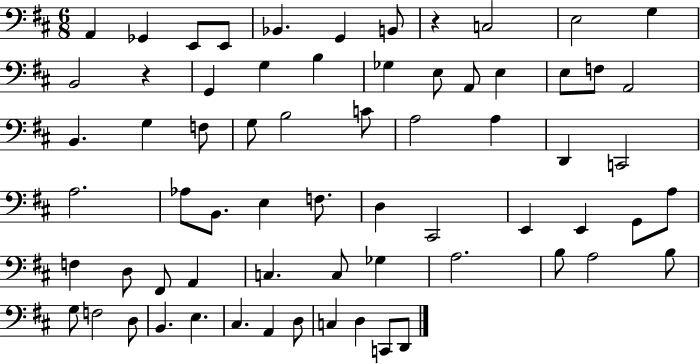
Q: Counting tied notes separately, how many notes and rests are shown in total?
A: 67